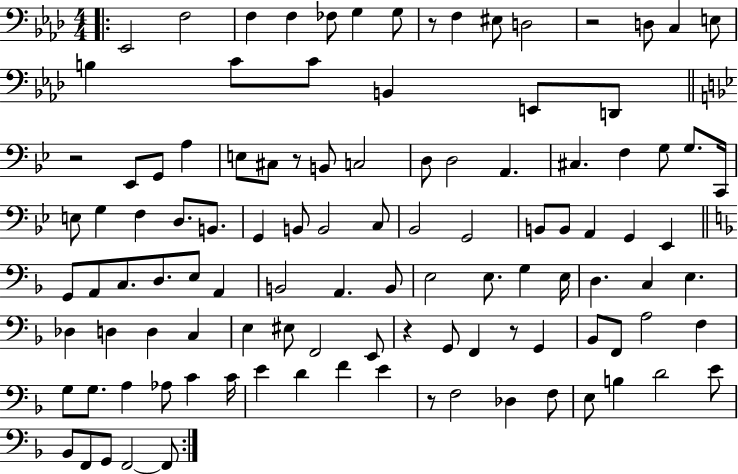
X:1
T:
M:4/4
L:1/8
K:Ab clef=bass
|: E,,4 F,4 | F,2 F,2 _F, G,2 G, | z F,2 ^E, =D,4 | z4 =D, C,2 =E, |
=B,2 C C =B,,2 =E,, =D,, ||
K:Gm clef=bass
z4 E,, G,, A,2 | =E, ^C, z =B,, =C,4 | D, D,4 A,,3 | ^C,3 F,2 G, G,3/2 =C,,/2 |
=E, G,2 F,2 D,3/2 =B,,3/2 | G,,2 =B,, =B,,4 C, | B,,4 G,,4 | =B,, =B,, A,,2 G,,2 E,,2 ||
K:Dm clef=bass
G,, A,, C,3/2 D,3/2 E, A,,2 | =B,,4 A,,3 =B,, | E,4 E,3/2 G,2 E,/2 | D,3 C,2 E,3 |
_D,2 =D,2 =D,2 C,2 | E,2 ^E, F,,4 =E,, | z2 G,, F,,2 z G,,2 | B,, F,, A,4 F,2 |
G, G,3/2 A,2 _A, C2 C/2 | E2 D2 F2 E2 | z F,4 _D,2 F, | E, =B,2 D4 E |
B,, F,, G,, F,,4- F,, :|